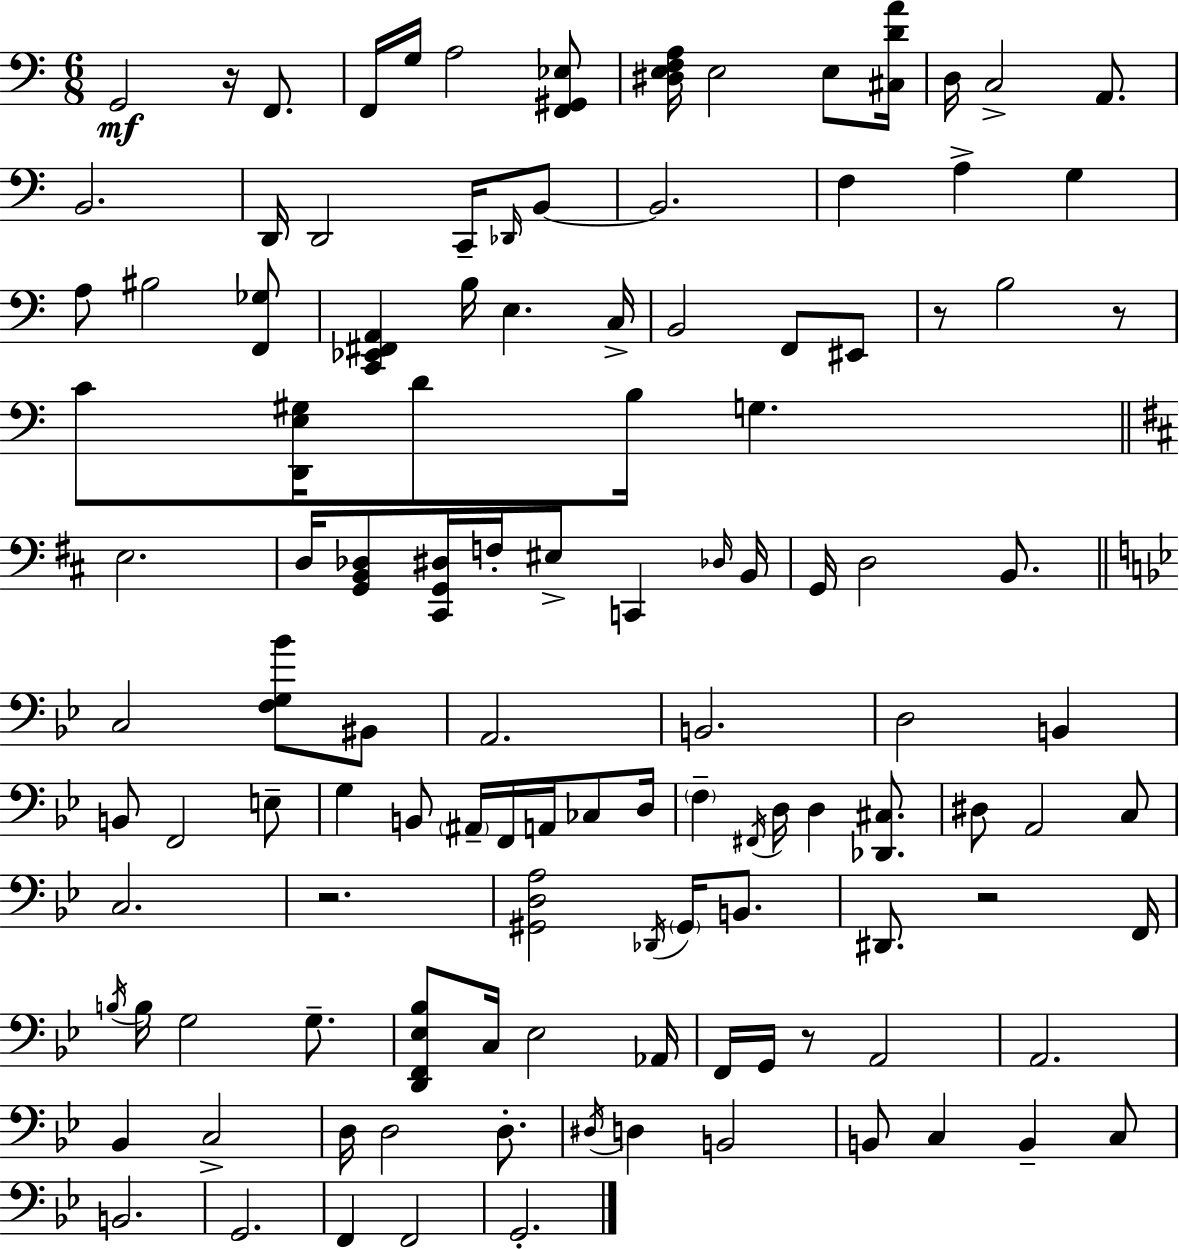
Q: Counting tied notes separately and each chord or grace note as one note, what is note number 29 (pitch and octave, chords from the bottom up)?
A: E3